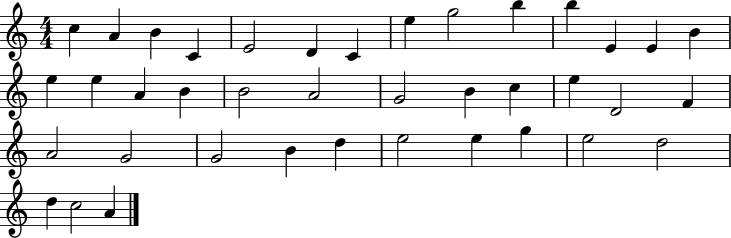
{
  \clef treble
  \numericTimeSignature
  \time 4/4
  \key c \major
  c''4 a'4 b'4 c'4 | e'2 d'4 c'4 | e''4 g''2 b''4 | b''4 e'4 e'4 b'4 | \break e''4 e''4 a'4 b'4 | b'2 a'2 | g'2 b'4 c''4 | e''4 d'2 f'4 | \break a'2 g'2 | g'2 b'4 d''4 | e''2 e''4 g''4 | e''2 d''2 | \break d''4 c''2 a'4 | \bar "|."
}